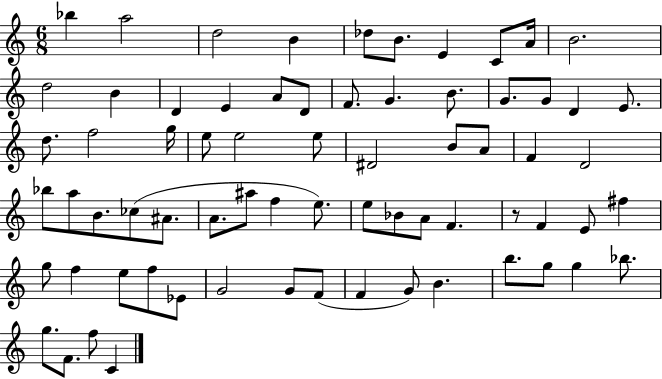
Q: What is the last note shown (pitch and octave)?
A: C4